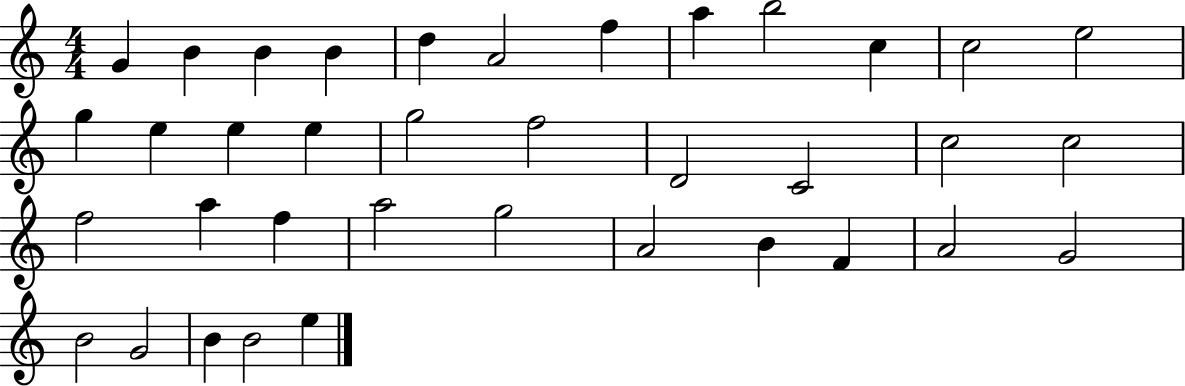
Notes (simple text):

G4/q B4/q B4/q B4/q D5/q A4/h F5/q A5/q B5/h C5/q C5/h E5/h G5/q E5/q E5/q E5/q G5/h F5/h D4/h C4/h C5/h C5/h F5/h A5/q F5/q A5/h G5/h A4/h B4/q F4/q A4/h G4/h B4/h G4/h B4/q B4/h E5/q